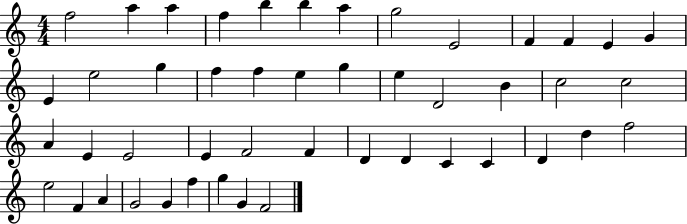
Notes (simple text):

F5/h A5/q A5/q F5/q B5/q B5/q A5/q G5/h E4/h F4/q F4/q E4/q G4/q E4/q E5/h G5/q F5/q F5/q E5/q G5/q E5/q D4/h B4/q C5/h C5/h A4/q E4/q E4/h E4/q F4/h F4/q D4/q D4/q C4/q C4/q D4/q D5/q F5/h E5/h F4/q A4/q G4/h G4/q F5/q G5/q G4/q F4/h